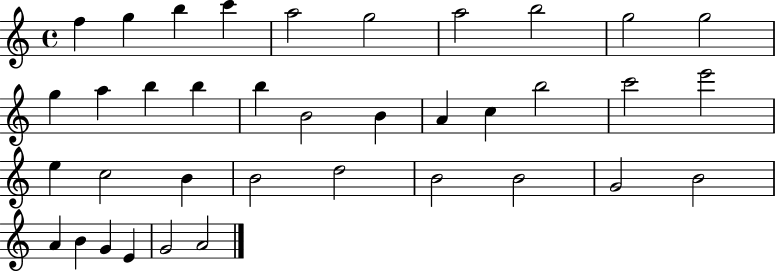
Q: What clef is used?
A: treble